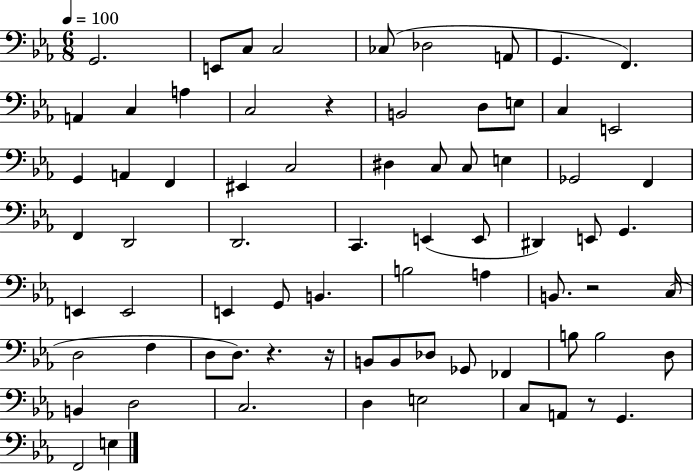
X:1
T:
M:6/8
L:1/8
Q:1/4=100
K:Eb clef=bass
G,,6 | =E,, C, C,4 | (_C, _D,4 =A,, | G,,3 F,,3) |
=A,,2 C,2 =A,2 | C,4 z2 | =B,,4 D, =E, | C,2 =E,,4 |
G,,2 =A,,2 F,,2 | ^E,,2 C,4 | ^D,2 C, C, =E,2 | _G,,4 F,,2 |
F,,2 D,,4 | D,,6 | C,,3 (=E,,2 =E,, | ^D,,2) =E,, G,,3 |
=E,,2 =E,,4 | =E,,2 G,, =B,,3 | =B,4 =A,2 | =B,,3/2 z4 (C,/2 |
D,4 F,2 | D, D,3/2) z3 z/2 | =B,, =B,, _D, _G,, _F,,2 | =B, =B,4 D, |
=B,,2 D,4 | C,6 | D,2 =E,4 | C, =A,, z G,,3 |
F,,4 =E,2 |]